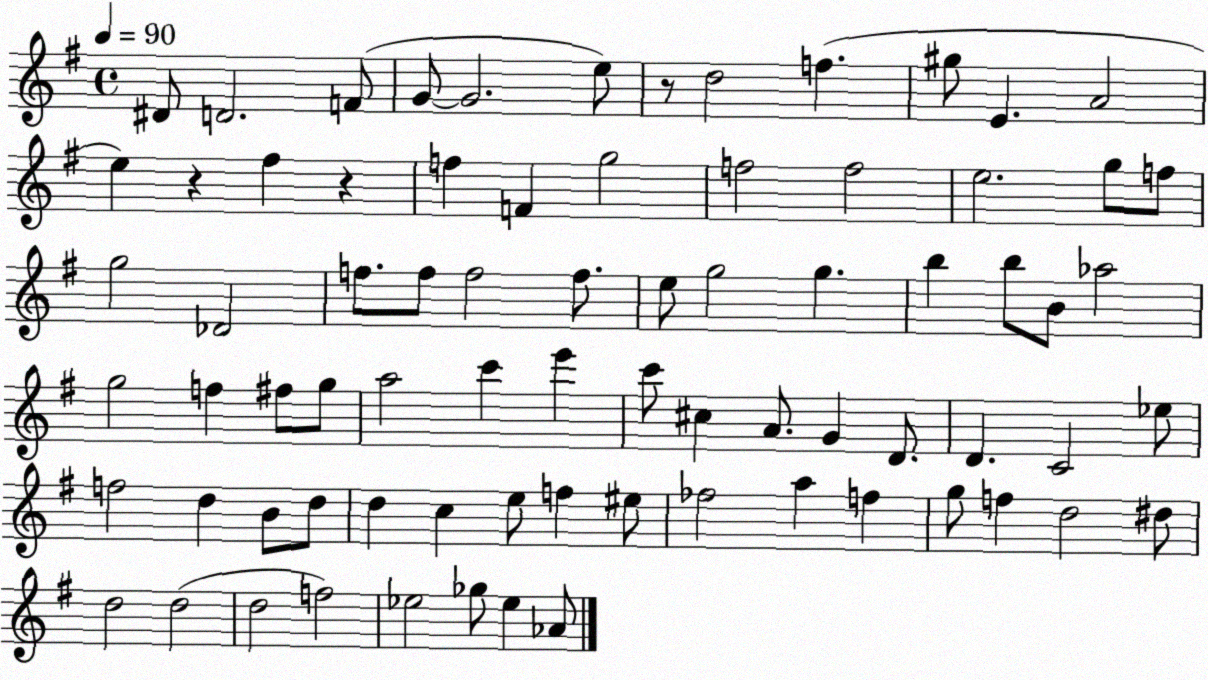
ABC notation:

X:1
T:
M:C
L:1/8
Q:1/4=90
K:G
^D =D6 (=F | G- G6 e) | z d4 (=f3 | ^g E3 A4 |
e2) z2 f2 z2 | =f2 =F2 g4 | =f4 =f4 | e6 g =f |
g4 _D4 | =f3/2 =f =f4 =f3/2 | e g4 g3 | b2 b B _a4 |
g4 =f2 ^f g | a4 c'2 e'2 | c' ^c2 A3/2 G2 D3/2 | D3 C4 _e |
=f4 d2 B d | d2 c2 e =f2 ^e | _f4 a2 =f2 | g =f2 d4 ^d |
d4 (d4 | d4 =f4) | _e4 _g _e2 _A |]